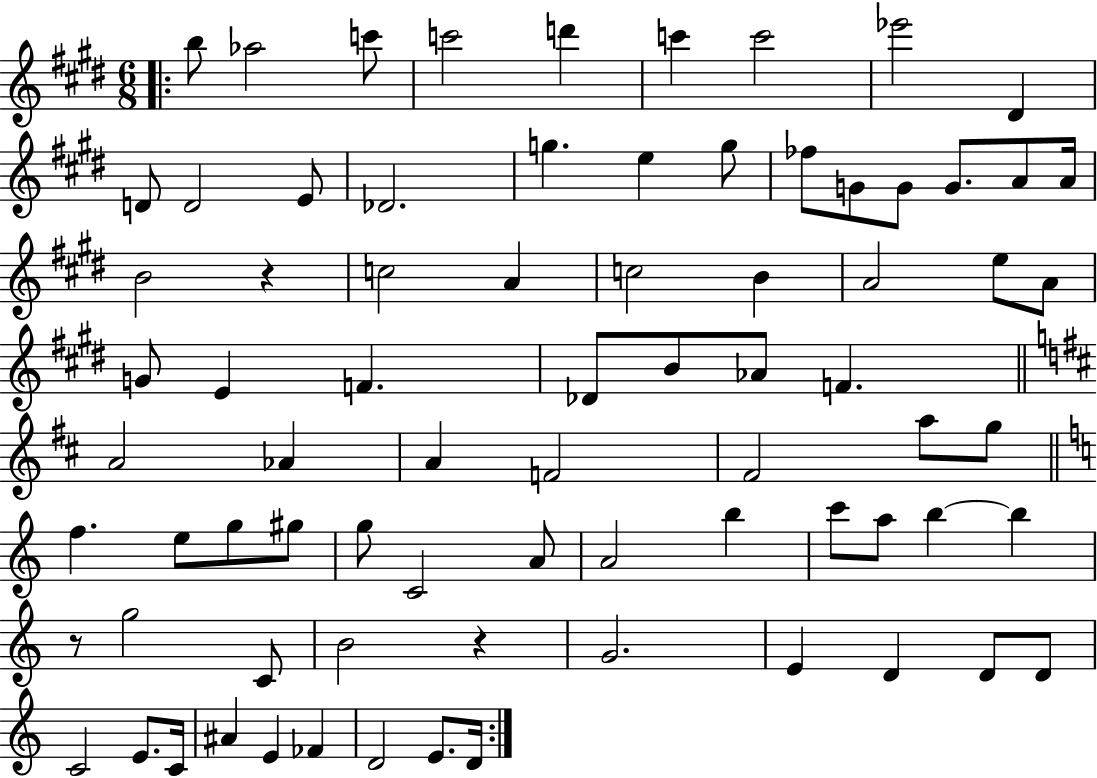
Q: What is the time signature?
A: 6/8